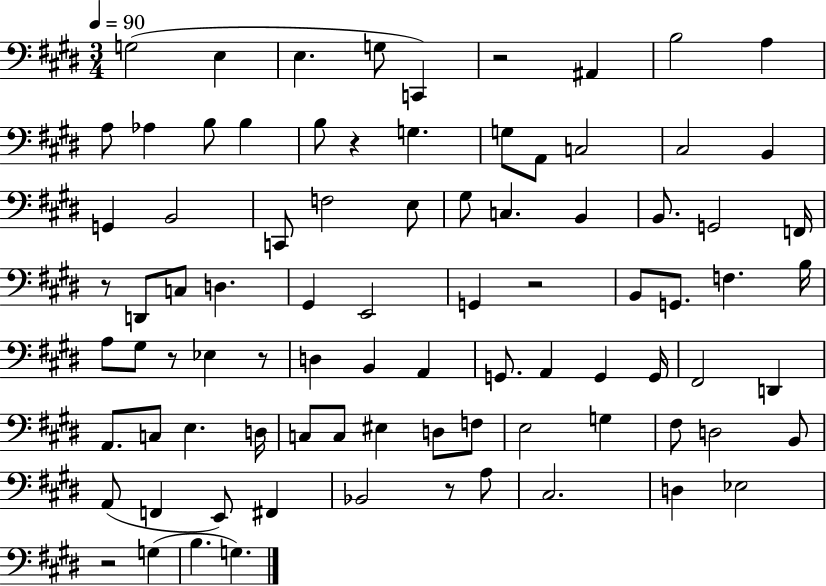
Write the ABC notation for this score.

X:1
T:
M:3/4
L:1/8
Q:1/4=90
K:E clef=bass
(=G,4 E,2 | E,3 =G, =C,,2) | z4 ^A,,2 | B,4 A,2 |
A, _A,2 B, B,2 | B, z2 =G,3 | =G, A,, =C,4 | C,4 B,,2 |
=G,,2 B,,4 | =C,, =F,4 E, | G, =C,3 B,,2 | B,,3/2 =G,,4 =F,,/2 |
z =D,, =C, =D,3 | G,,2 E,,4 | =G,,2 z4 | B,, =G,,3/2 =F,3 B,/2 |
A, G, z _E,2 z | =D,2 B,,2 A,,2 | =G,,3/2 A,,2 =G,,2 =G,,/2 | F,,4 =D,,2 |
A,,3/2 =C, E,3 =D,/2 | =C, =C, ^E,2 =D, =F, | E,4 =G,2 | F, =D,4 B,, |
(A,, =F,,2 E,,) ^F,,2 | _B,,4 z A, | C,6 | =D,2 _E,4 |
z4 (=G,2 | B,3 =G,3) |]